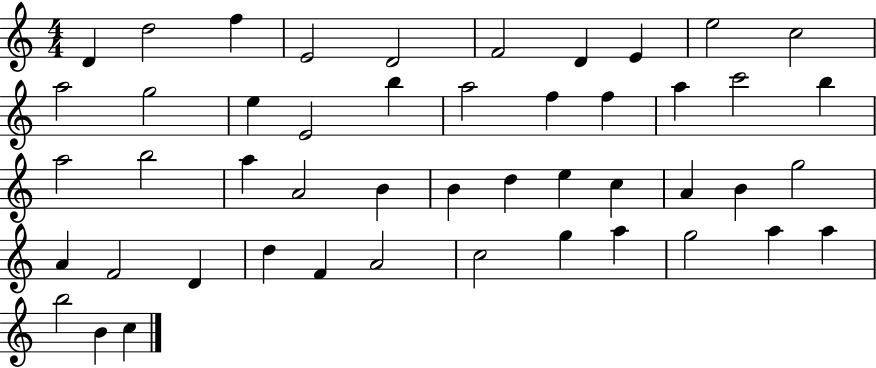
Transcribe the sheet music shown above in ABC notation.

X:1
T:
M:4/4
L:1/8
K:C
D2 d4 f2 | E4 D4 | F4 D2 E2 | e4 c4 |
a4 g4 | e2 E4 b2 | a4 f2 f2 | a2 c'4 b2 |
a4 b4 | a2 A4 B2 | B2 d2 e2 c2 | A2 B2 g4 |
A2 F4 D2 | d2 F2 A4 | c4 g2 a2 | g4 a2 a2 |
b4 B2 c2 |]